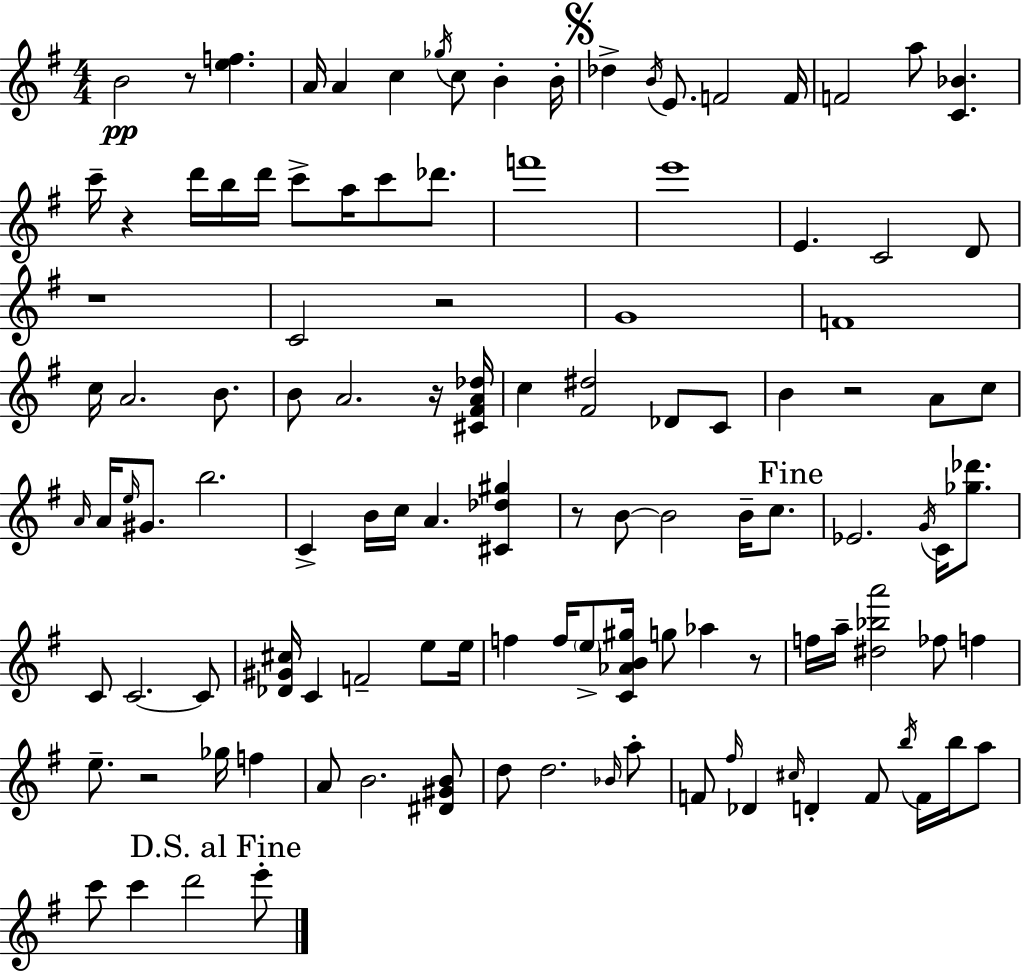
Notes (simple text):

B4/h R/e [E5,F5]/q. A4/s A4/q C5/q {Gb5/s} C5/e B4/q B4/s Db5/q {B4/s} E4/e. F4/h F4/s F4/h A5/e [C4,Bb4]/q. C6/s R/q D6/s B5/s D6/s C6/e A5/s C6/e Db6/e. F6/w E6/w E4/q. C4/h D4/e R/w C4/h R/h G4/w F4/w C5/s A4/h. B4/e. B4/e A4/h. R/s [C#4,F#4,A4,Db5]/s C5/q [F#4,D#5]/h Db4/e C4/e B4/q R/h A4/e C5/e {A4/s} A4/s {E5/s} G#4/e. B5/h. C4/q B4/s C5/s A4/q. [C#4,Db5,G#5]/q R/e B4/e B4/h B4/s C5/e. Eb4/h. {G4/s} C4/s [Gb5,Db6]/e. C4/e C4/h. C4/e [Db4,G#4,C#5]/s C4/q F4/h E5/e E5/s F5/q F5/s E5/e [C4,Ab4,B4,G#5]/s G5/e Ab5/q R/e F5/s A5/s [D#5,Bb5,A6]/h Fb5/e F5/q E5/e. R/h Gb5/s F5/q A4/e B4/h. [D#4,G#4,B4]/e D5/e D5/h. {Bb4/s} A5/e F4/e {F#5/s} Db4/q {C#5/s} D4/q F4/e {B5/s} F4/s B5/s A5/e C6/e C6/q D6/h E6/e